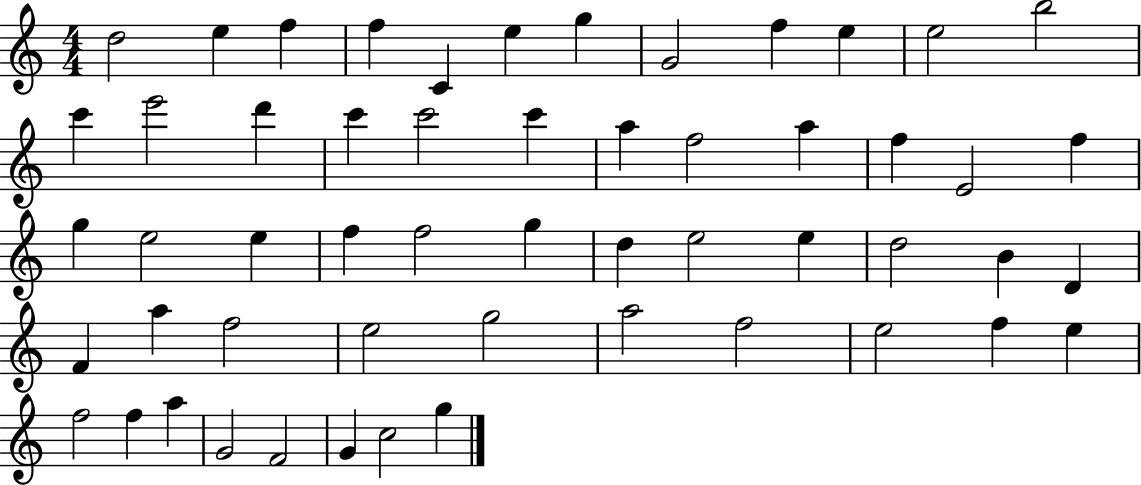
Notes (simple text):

D5/h E5/q F5/q F5/q C4/q E5/q G5/q G4/h F5/q E5/q E5/h B5/h C6/q E6/h D6/q C6/q C6/h C6/q A5/q F5/h A5/q F5/q E4/h F5/q G5/q E5/h E5/q F5/q F5/h G5/q D5/q E5/h E5/q D5/h B4/q D4/q F4/q A5/q F5/h E5/h G5/h A5/h F5/h E5/h F5/q E5/q F5/h F5/q A5/q G4/h F4/h G4/q C5/h G5/q